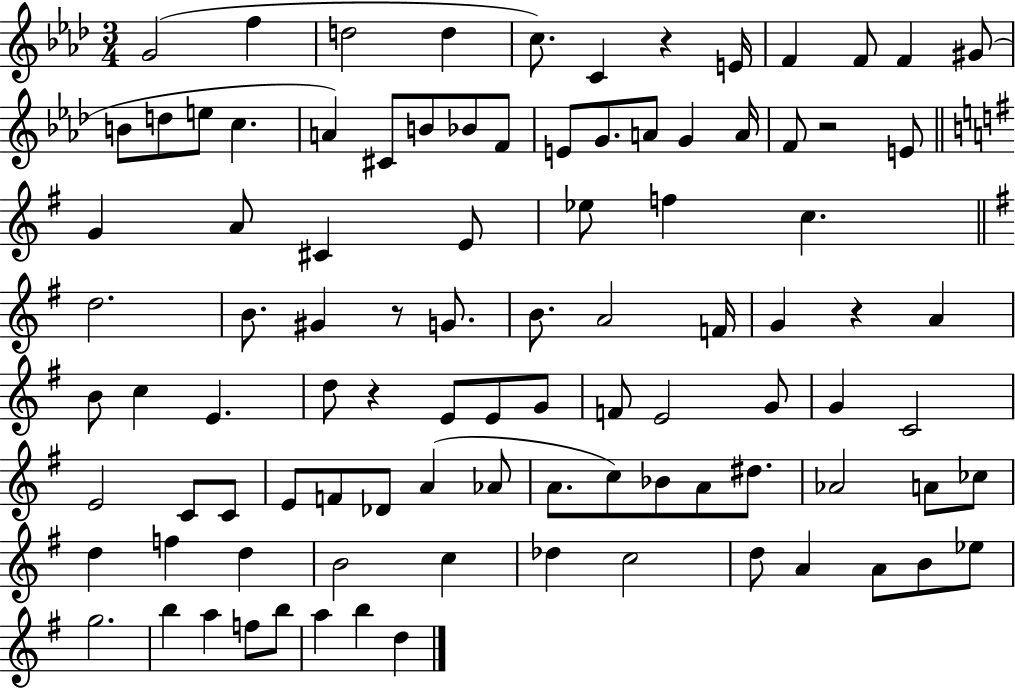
{
  \clef treble
  \numericTimeSignature
  \time 3/4
  \key aes \major
  g'2( f''4 | d''2 d''4 | c''8.) c'4 r4 e'16 | f'4 f'8 f'4 gis'8( | \break b'8 d''8 e''8 c''4. | a'4) cis'8 b'8 bes'8 f'8 | e'8 g'8. a'8 g'4 a'16 | f'8 r2 e'8 | \break \bar "||" \break \key g \major g'4 a'8 cis'4 e'8 | ees''8 f''4 c''4. | \bar "||" \break \key g \major d''2. | b'8. gis'4 r8 g'8. | b'8. a'2 f'16 | g'4 r4 a'4 | \break b'8 c''4 e'4. | d''8 r4 e'8 e'8 g'8 | f'8 e'2 g'8 | g'4 c'2 | \break e'2 c'8 c'8 | e'8 f'8 des'8 a'4( aes'8 | a'8. c''8) bes'8 a'8 dis''8. | aes'2 a'8 ces''8 | \break d''4 f''4 d''4 | b'2 c''4 | des''4 c''2 | d''8 a'4 a'8 b'8 ees''8 | \break g''2. | b''4 a''4 f''8 b''8 | a''4 b''4 d''4 | \bar "|."
}